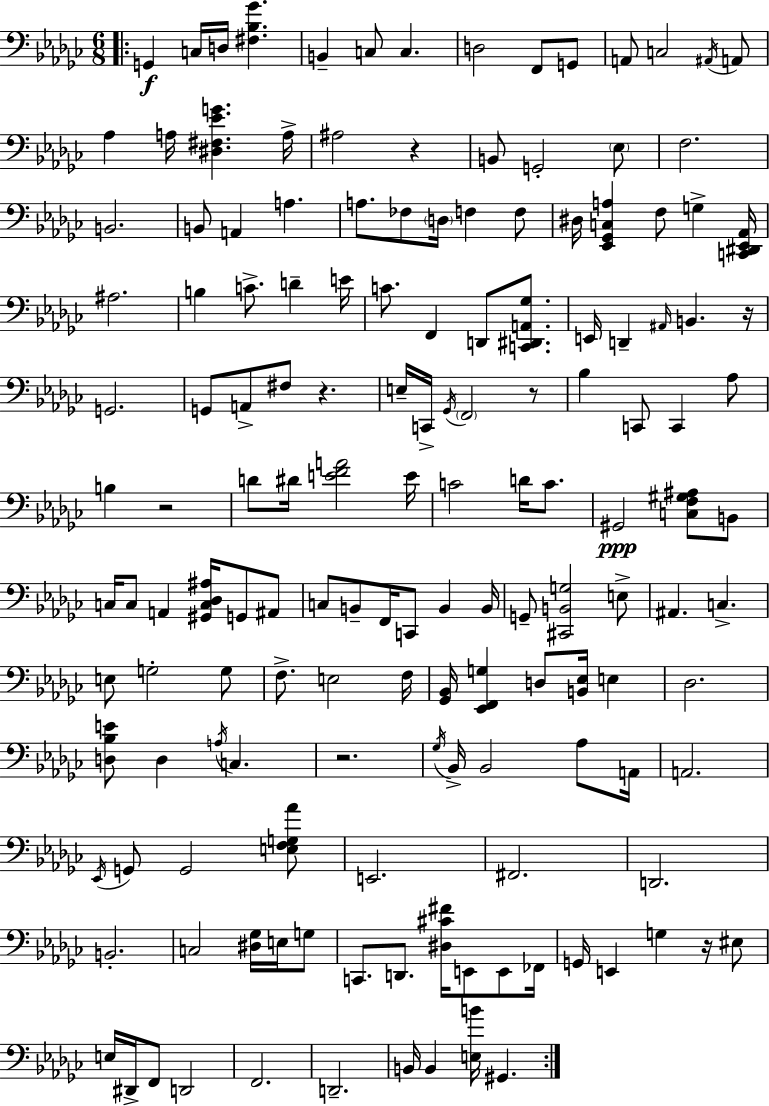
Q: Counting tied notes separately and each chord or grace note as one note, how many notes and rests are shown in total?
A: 151